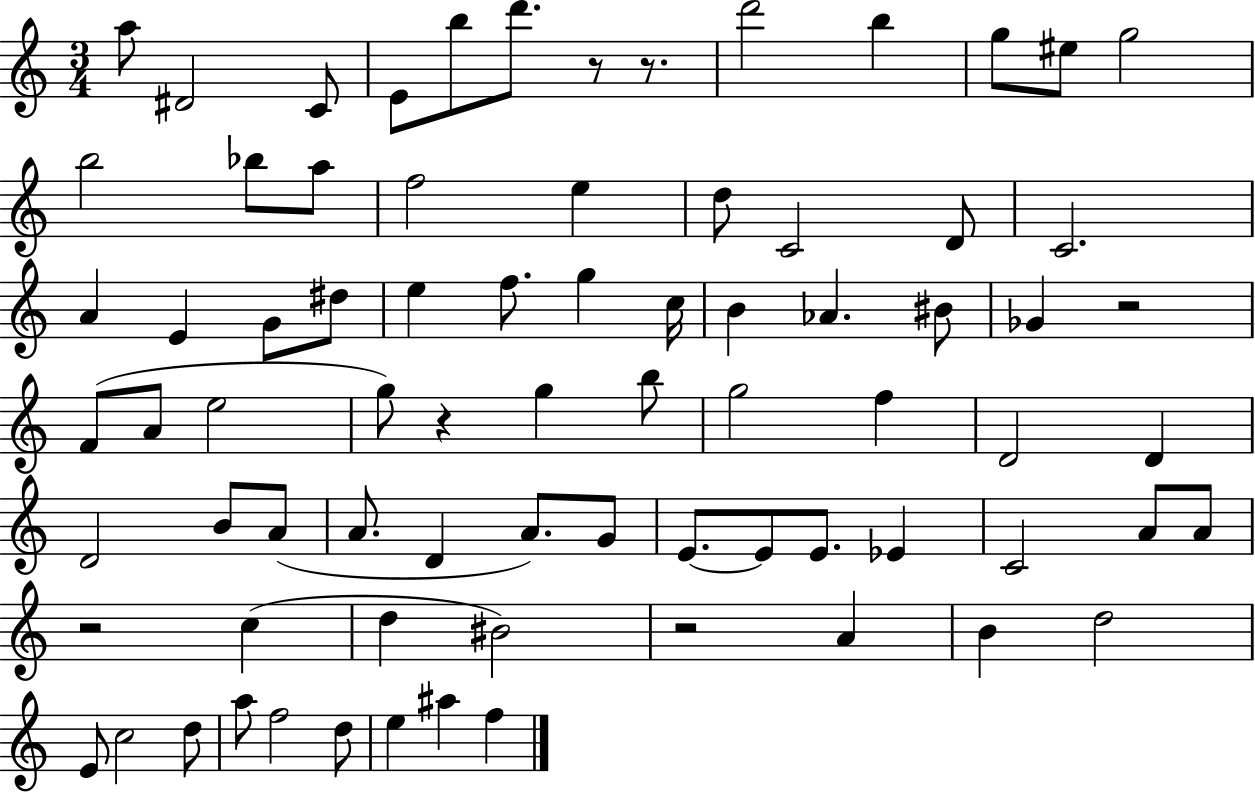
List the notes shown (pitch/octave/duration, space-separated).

A5/e D#4/h C4/e E4/e B5/e D6/e. R/e R/e. D6/h B5/q G5/e E#5/e G5/h B5/h Bb5/e A5/e F5/h E5/q D5/e C4/h D4/e C4/h. A4/q E4/q G4/e D#5/e E5/q F5/e. G5/q C5/s B4/q Ab4/q. B#4/e Gb4/q R/h F4/e A4/e E5/h G5/e R/q G5/q B5/e G5/h F5/q D4/h D4/q D4/h B4/e A4/e A4/e. D4/q A4/e. G4/e E4/e. E4/e E4/e. Eb4/q C4/h A4/e A4/e R/h C5/q D5/q B#4/h R/h A4/q B4/q D5/h E4/e C5/h D5/e A5/e F5/h D5/e E5/q A#5/q F5/q